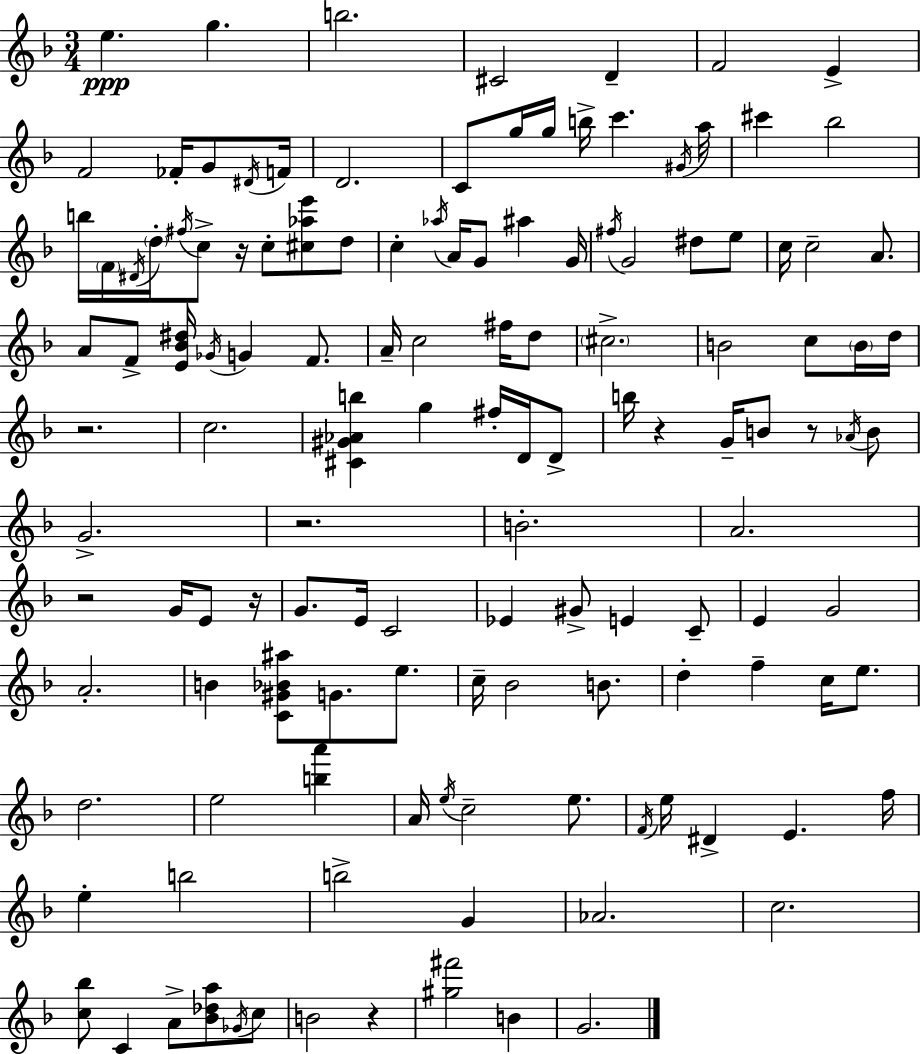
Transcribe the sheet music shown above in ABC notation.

X:1
T:
M:3/4
L:1/8
K:F
!ppp!e3 g3 | =b6 | ^C4 !tenuto!D2 | F4 !accent!E2 |
F4 ._F/2 G {/^D/2} =F/2 | D6 | C g/2 g/2 !accent!=b/2 c'3 {/^G/2} a/2 | ^c'2 b4 |
=b/2 F/2 {/^D/2} .=d/2 {/^f/2} !accent!c z/2 .c [^c_ae'] =d | .c2 {/_a/2} =A/2 G ^a2 G/2 | {/^f/2} G4 ^d e | c/2 !tenuto!c4 A3/2 |
A !accent!F [EB^d]/2 {/_G/2} =G2 F3/2 | !tenuto!A/2 c4 ^f/2 d | !accent!^c6 | =B4 c =B/2 d/2 |
z6 | c6 | [^C^G_A=b]2 =g2 .^f/2 D/2 !accent!D | =b/2 z2 !tenuto!G/2 =B z {/_A/2} =B |
!accent!G6 | z6 | .=B6 | A6 |
z4 G/2 E z/2 | G3/2 E/2 C4 | _E2 !accent!^G =E2 !tenuto!C | E2 G4 |
.A6 | =B2 [C^G_B^a] =G3/2 e3/2 | !tenuto!c/2 B4 =B3/2 | .d2 !tenuto!f2 c/2 e3/2 |
d6 | e4 [=ba']2 | A/2 {/e/2} !tenuto!c4 e3/2 | {/F/2} e/2 !accent!^D2 E3 f/2 |
.e2 =b4 | !accent!=b4 G2 | _A6 | c6 |
[cb] C2 !accent!A [B_da] {/_G/2} c | =B4 z2 | [^g^f']4 =B2 | G6 |]